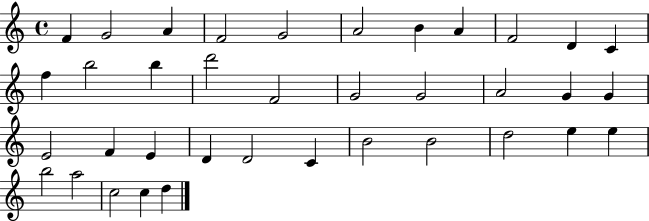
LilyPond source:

{
  \clef treble
  \time 4/4
  \defaultTimeSignature
  \key c \major
  f'4 g'2 a'4 | f'2 g'2 | a'2 b'4 a'4 | f'2 d'4 c'4 | \break f''4 b''2 b''4 | d'''2 f'2 | g'2 g'2 | a'2 g'4 g'4 | \break e'2 f'4 e'4 | d'4 d'2 c'4 | b'2 b'2 | d''2 e''4 e''4 | \break b''2 a''2 | c''2 c''4 d''4 | \bar "|."
}